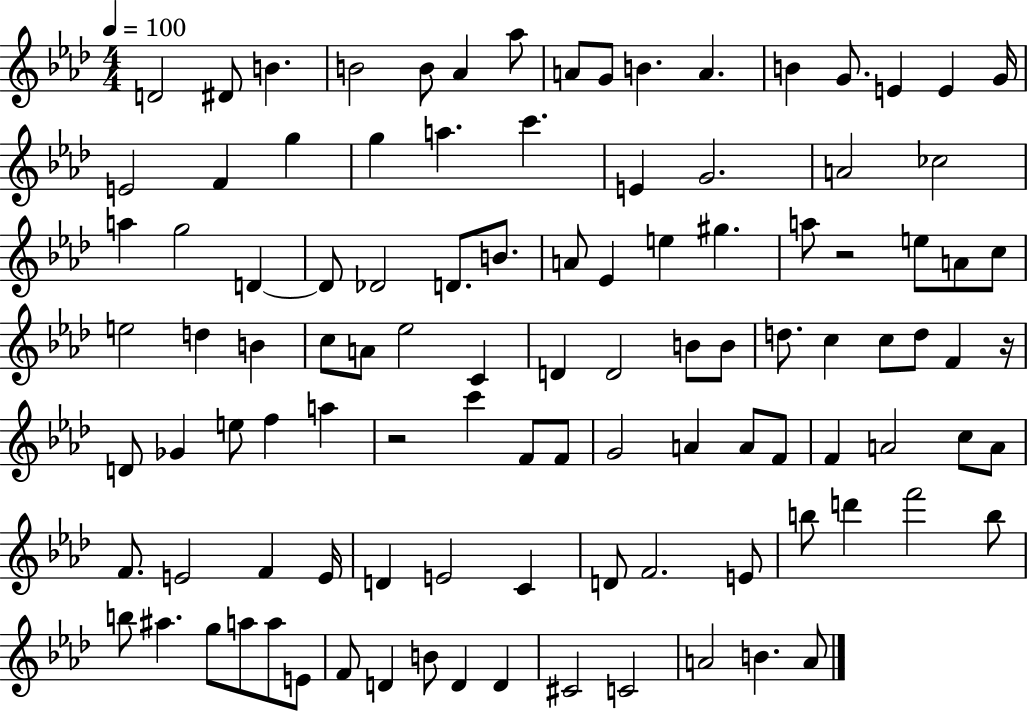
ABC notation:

X:1
T:
M:4/4
L:1/8
Q:1/4=100
K:Ab
=D4 ^D =B3 | =B4 =B A2 a | =A G =B3 =A3 | =B2 G3/2 =E2 =E2 G/2 |
=E4 F2 g2 | g2 =a3 c'3 | =E2 G6 | =A4 _c4 |
=a2 g4 =D2- | =D _D4 =D3/2 =B3/2 | =A E2 =e2 ^g3 | =a z4 =e =A c |
=e4 =d2 =B2 | c =A e4 C2 | =D2 =D4 =B =B | =d3/2 c2 c =d F2 z/2 |
=D _G2 =e f2 =a2 | z4 c'2 F F | G4 =A2 =A F | F2 =A4 c =A |
F3/2 =E4 F2 =E/2 | =D2 =E4 C2 | =D F6 =E | =b =d'2 f'4 =b |
=b ^a3 g =a =a =E | F =D2 =B =D2 =D2 | ^C4 =C4 | =A4 =B3 =A |]